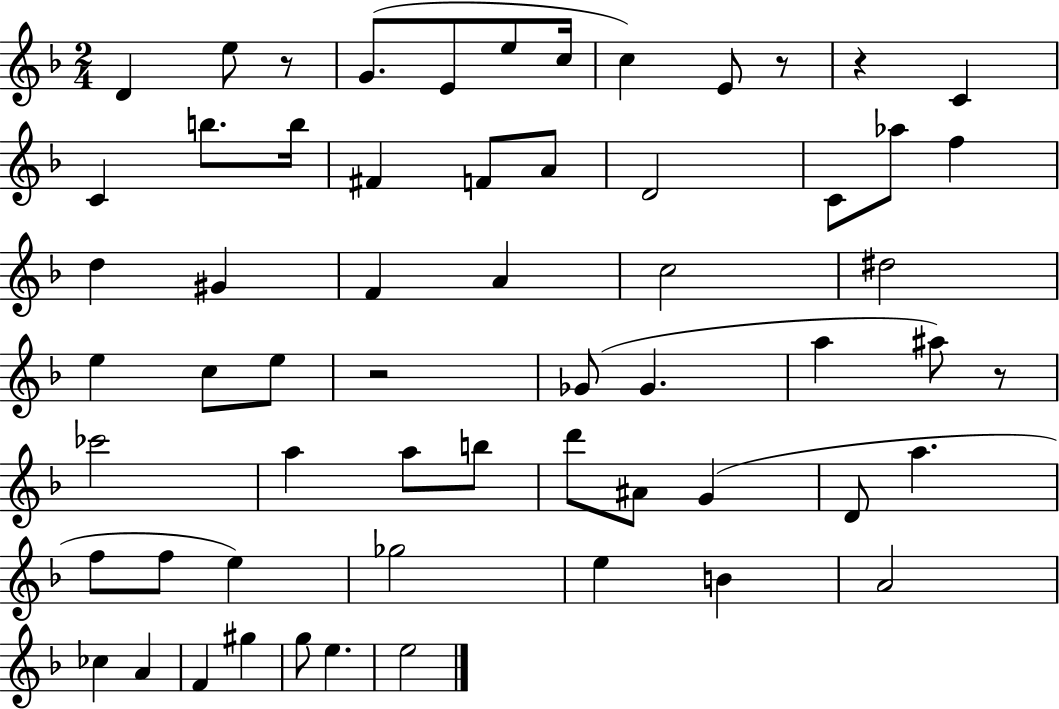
{
  \clef treble
  \numericTimeSignature
  \time 2/4
  \key f \major
  d'4 e''8 r8 | g'8.( e'8 e''8 c''16 | c''4) e'8 r8 | r4 c'4 | \break c'4 b''8. b''16 | fis'4 f'8 a'8 | d'2 | c'8 aes''8 f''4 | \break d''4 gis'4 | f'4 a'4 | c''2 | dis''2 | \break e''4 c''8 e''8 | r2 | ges'8( ges'4. | a''4 ais''8) r8 | \break ces'''2 | a''4 a''8 b''8 | d'''8 ais'8 g'4( | d'8 a''4. | \break f''8 f''8 e''4) | ges''2 | e''4 b'4 | a'2 | \break ces''4 a'4 | f'4 gis''4 | g''8 e''4. | e''2 | \break \bar "|."
}